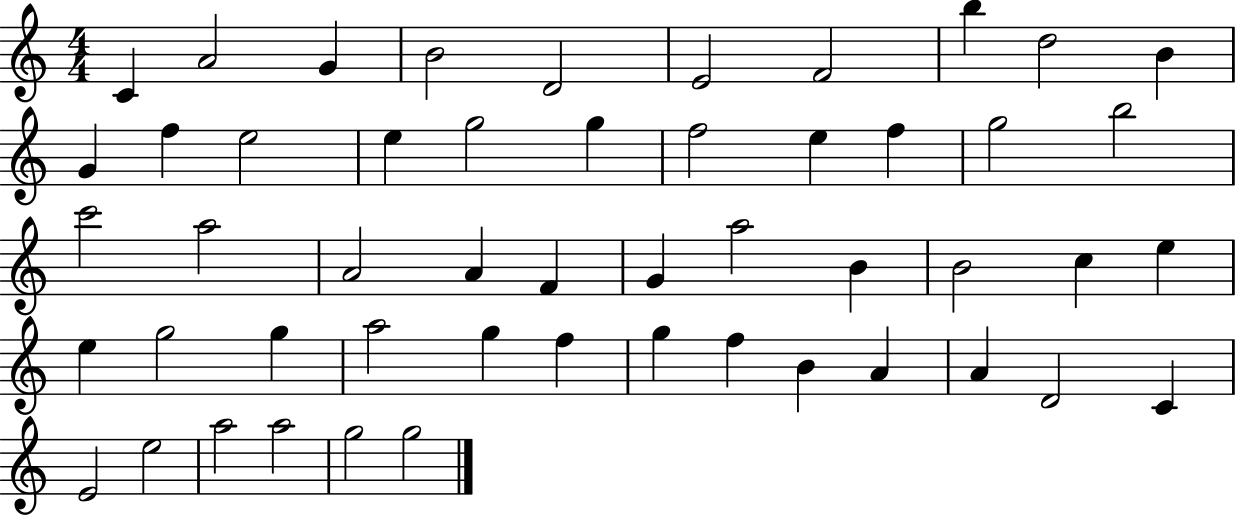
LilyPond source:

{
  \clef treble
  \numericTimeSignature
  \time 4/4
  \key c \major
  c'4 a'2 g'4 | b'2 d'2 | e'2 f'2 | b''4 d''2 b'4 | \break g'4 f''4 e''2 | e''4 g''2 g''4 | f''2 e''4 f''4 | g''2 b''2 | \break c'''2 a''2 | a'2 a'4 f'4 | g'4 a''2 b'4 | b'2 c''4 e''4 | \break e''4 g''2 g''4 | a''2 g''4 f''4 | g''4 f''4 b'4 a'4 | a'4 d'2 c'4 | \break e'2 e''2 | a''2 a''2 | g''2 g''2 | \bar "|."
}